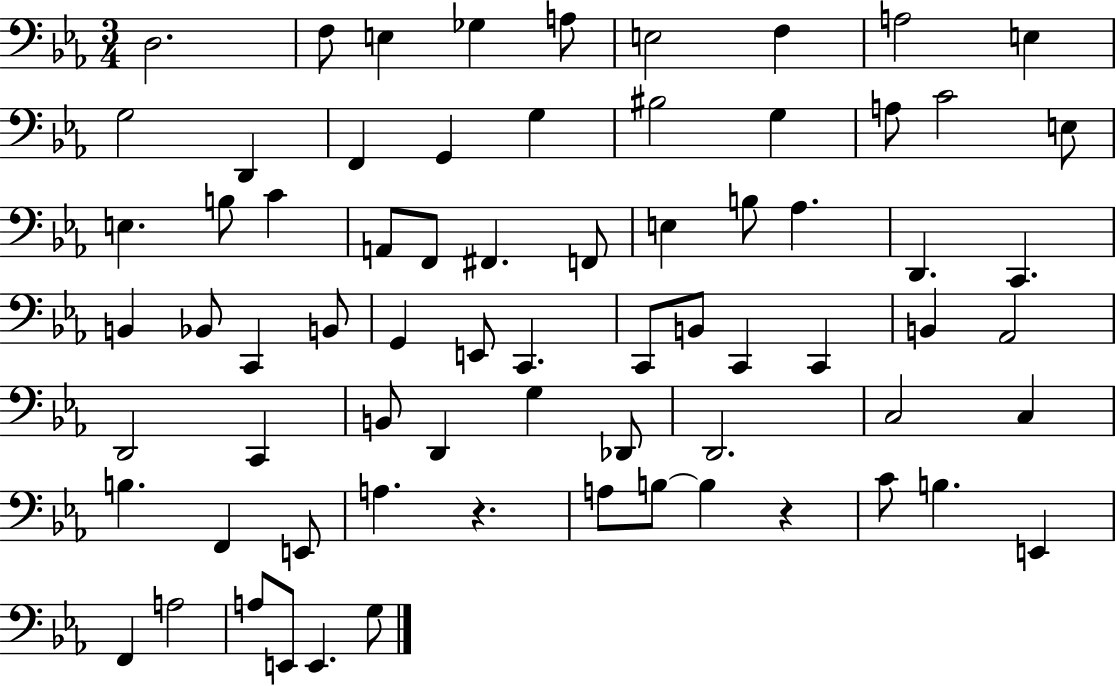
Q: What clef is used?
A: bass